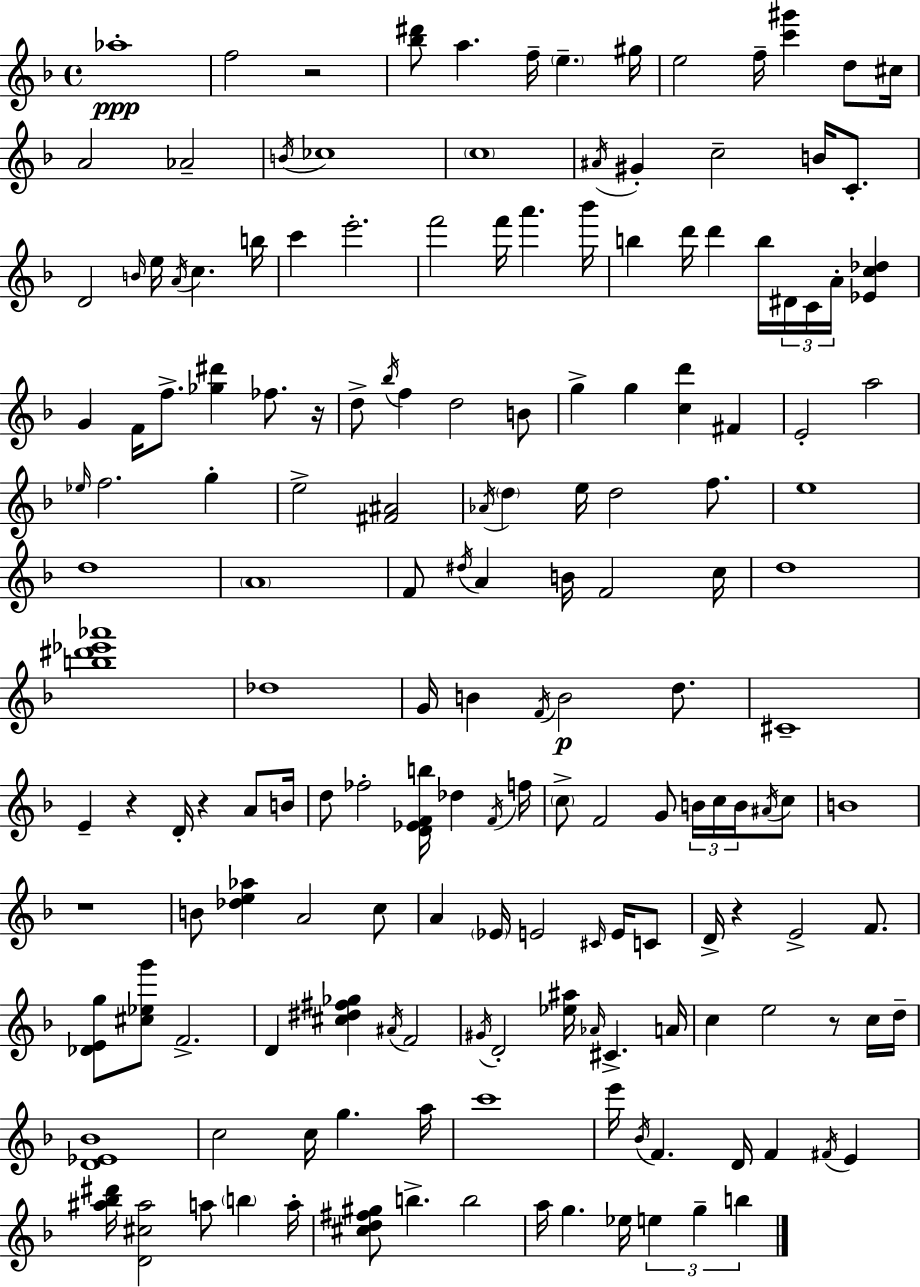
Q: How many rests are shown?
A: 7